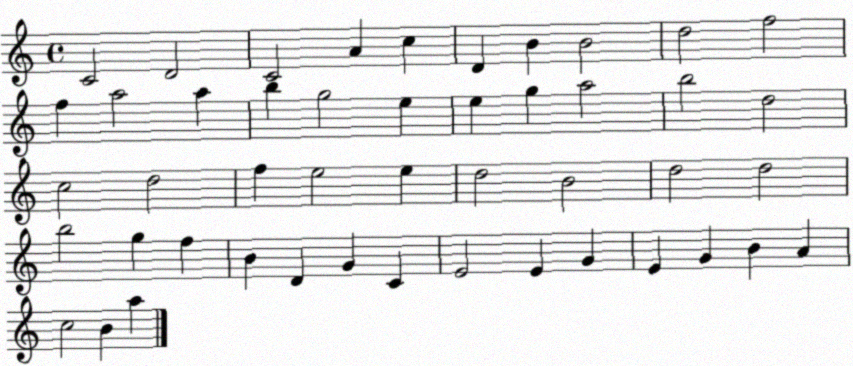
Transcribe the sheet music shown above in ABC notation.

X:1
T:
M:C
L:1/8
K:C
C4 D4 | C4 A2 c2 | D2 B2 B4 | d4 f4 |
f2 a4 a2 | b2 g4 e2 | e2 g2 a4 | b4 d4 |
c4 d4 | f2 e4 e2 | d4 B4 | d4 d4 |
b4 g2 f2 | B2 D2 G2 C2 | E4 E2 G2 | E2 G2 B2 A2 |
c4 B2 a2 |]